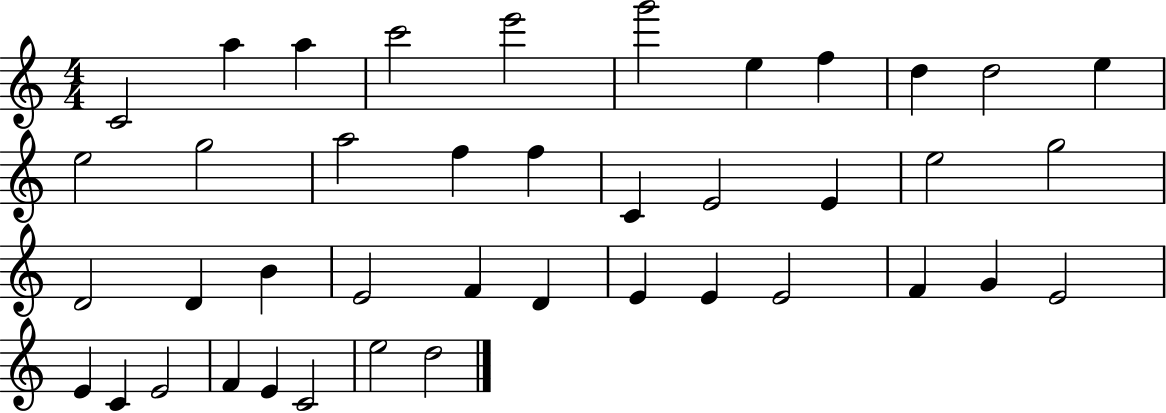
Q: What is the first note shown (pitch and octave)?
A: C4